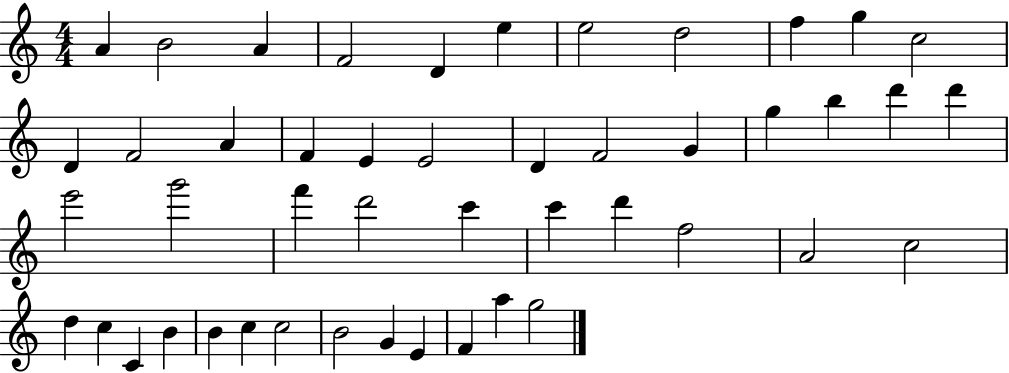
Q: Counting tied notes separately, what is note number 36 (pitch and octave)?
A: C5